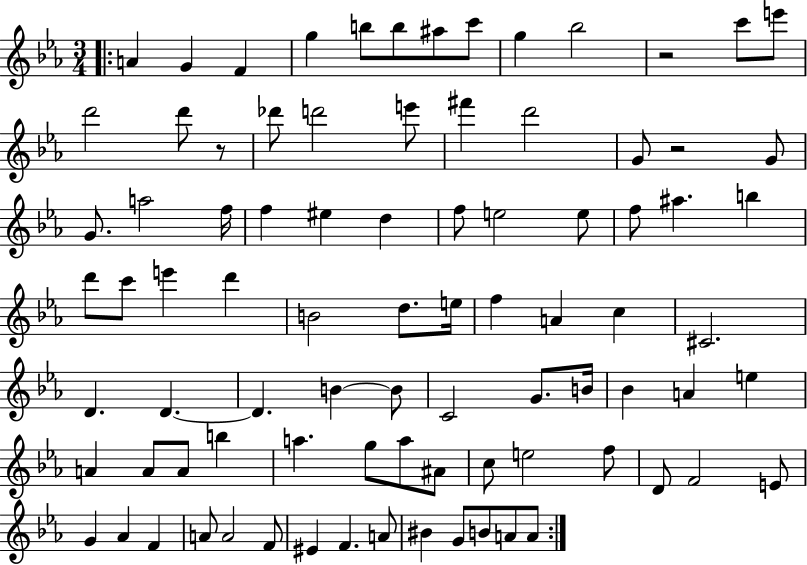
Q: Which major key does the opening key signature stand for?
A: Eb major